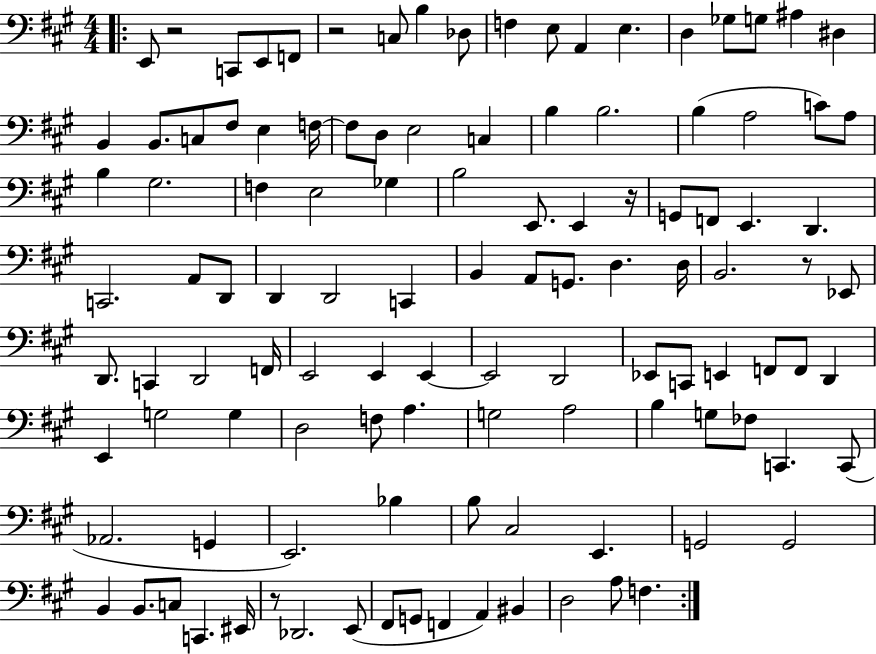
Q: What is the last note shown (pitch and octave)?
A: F3